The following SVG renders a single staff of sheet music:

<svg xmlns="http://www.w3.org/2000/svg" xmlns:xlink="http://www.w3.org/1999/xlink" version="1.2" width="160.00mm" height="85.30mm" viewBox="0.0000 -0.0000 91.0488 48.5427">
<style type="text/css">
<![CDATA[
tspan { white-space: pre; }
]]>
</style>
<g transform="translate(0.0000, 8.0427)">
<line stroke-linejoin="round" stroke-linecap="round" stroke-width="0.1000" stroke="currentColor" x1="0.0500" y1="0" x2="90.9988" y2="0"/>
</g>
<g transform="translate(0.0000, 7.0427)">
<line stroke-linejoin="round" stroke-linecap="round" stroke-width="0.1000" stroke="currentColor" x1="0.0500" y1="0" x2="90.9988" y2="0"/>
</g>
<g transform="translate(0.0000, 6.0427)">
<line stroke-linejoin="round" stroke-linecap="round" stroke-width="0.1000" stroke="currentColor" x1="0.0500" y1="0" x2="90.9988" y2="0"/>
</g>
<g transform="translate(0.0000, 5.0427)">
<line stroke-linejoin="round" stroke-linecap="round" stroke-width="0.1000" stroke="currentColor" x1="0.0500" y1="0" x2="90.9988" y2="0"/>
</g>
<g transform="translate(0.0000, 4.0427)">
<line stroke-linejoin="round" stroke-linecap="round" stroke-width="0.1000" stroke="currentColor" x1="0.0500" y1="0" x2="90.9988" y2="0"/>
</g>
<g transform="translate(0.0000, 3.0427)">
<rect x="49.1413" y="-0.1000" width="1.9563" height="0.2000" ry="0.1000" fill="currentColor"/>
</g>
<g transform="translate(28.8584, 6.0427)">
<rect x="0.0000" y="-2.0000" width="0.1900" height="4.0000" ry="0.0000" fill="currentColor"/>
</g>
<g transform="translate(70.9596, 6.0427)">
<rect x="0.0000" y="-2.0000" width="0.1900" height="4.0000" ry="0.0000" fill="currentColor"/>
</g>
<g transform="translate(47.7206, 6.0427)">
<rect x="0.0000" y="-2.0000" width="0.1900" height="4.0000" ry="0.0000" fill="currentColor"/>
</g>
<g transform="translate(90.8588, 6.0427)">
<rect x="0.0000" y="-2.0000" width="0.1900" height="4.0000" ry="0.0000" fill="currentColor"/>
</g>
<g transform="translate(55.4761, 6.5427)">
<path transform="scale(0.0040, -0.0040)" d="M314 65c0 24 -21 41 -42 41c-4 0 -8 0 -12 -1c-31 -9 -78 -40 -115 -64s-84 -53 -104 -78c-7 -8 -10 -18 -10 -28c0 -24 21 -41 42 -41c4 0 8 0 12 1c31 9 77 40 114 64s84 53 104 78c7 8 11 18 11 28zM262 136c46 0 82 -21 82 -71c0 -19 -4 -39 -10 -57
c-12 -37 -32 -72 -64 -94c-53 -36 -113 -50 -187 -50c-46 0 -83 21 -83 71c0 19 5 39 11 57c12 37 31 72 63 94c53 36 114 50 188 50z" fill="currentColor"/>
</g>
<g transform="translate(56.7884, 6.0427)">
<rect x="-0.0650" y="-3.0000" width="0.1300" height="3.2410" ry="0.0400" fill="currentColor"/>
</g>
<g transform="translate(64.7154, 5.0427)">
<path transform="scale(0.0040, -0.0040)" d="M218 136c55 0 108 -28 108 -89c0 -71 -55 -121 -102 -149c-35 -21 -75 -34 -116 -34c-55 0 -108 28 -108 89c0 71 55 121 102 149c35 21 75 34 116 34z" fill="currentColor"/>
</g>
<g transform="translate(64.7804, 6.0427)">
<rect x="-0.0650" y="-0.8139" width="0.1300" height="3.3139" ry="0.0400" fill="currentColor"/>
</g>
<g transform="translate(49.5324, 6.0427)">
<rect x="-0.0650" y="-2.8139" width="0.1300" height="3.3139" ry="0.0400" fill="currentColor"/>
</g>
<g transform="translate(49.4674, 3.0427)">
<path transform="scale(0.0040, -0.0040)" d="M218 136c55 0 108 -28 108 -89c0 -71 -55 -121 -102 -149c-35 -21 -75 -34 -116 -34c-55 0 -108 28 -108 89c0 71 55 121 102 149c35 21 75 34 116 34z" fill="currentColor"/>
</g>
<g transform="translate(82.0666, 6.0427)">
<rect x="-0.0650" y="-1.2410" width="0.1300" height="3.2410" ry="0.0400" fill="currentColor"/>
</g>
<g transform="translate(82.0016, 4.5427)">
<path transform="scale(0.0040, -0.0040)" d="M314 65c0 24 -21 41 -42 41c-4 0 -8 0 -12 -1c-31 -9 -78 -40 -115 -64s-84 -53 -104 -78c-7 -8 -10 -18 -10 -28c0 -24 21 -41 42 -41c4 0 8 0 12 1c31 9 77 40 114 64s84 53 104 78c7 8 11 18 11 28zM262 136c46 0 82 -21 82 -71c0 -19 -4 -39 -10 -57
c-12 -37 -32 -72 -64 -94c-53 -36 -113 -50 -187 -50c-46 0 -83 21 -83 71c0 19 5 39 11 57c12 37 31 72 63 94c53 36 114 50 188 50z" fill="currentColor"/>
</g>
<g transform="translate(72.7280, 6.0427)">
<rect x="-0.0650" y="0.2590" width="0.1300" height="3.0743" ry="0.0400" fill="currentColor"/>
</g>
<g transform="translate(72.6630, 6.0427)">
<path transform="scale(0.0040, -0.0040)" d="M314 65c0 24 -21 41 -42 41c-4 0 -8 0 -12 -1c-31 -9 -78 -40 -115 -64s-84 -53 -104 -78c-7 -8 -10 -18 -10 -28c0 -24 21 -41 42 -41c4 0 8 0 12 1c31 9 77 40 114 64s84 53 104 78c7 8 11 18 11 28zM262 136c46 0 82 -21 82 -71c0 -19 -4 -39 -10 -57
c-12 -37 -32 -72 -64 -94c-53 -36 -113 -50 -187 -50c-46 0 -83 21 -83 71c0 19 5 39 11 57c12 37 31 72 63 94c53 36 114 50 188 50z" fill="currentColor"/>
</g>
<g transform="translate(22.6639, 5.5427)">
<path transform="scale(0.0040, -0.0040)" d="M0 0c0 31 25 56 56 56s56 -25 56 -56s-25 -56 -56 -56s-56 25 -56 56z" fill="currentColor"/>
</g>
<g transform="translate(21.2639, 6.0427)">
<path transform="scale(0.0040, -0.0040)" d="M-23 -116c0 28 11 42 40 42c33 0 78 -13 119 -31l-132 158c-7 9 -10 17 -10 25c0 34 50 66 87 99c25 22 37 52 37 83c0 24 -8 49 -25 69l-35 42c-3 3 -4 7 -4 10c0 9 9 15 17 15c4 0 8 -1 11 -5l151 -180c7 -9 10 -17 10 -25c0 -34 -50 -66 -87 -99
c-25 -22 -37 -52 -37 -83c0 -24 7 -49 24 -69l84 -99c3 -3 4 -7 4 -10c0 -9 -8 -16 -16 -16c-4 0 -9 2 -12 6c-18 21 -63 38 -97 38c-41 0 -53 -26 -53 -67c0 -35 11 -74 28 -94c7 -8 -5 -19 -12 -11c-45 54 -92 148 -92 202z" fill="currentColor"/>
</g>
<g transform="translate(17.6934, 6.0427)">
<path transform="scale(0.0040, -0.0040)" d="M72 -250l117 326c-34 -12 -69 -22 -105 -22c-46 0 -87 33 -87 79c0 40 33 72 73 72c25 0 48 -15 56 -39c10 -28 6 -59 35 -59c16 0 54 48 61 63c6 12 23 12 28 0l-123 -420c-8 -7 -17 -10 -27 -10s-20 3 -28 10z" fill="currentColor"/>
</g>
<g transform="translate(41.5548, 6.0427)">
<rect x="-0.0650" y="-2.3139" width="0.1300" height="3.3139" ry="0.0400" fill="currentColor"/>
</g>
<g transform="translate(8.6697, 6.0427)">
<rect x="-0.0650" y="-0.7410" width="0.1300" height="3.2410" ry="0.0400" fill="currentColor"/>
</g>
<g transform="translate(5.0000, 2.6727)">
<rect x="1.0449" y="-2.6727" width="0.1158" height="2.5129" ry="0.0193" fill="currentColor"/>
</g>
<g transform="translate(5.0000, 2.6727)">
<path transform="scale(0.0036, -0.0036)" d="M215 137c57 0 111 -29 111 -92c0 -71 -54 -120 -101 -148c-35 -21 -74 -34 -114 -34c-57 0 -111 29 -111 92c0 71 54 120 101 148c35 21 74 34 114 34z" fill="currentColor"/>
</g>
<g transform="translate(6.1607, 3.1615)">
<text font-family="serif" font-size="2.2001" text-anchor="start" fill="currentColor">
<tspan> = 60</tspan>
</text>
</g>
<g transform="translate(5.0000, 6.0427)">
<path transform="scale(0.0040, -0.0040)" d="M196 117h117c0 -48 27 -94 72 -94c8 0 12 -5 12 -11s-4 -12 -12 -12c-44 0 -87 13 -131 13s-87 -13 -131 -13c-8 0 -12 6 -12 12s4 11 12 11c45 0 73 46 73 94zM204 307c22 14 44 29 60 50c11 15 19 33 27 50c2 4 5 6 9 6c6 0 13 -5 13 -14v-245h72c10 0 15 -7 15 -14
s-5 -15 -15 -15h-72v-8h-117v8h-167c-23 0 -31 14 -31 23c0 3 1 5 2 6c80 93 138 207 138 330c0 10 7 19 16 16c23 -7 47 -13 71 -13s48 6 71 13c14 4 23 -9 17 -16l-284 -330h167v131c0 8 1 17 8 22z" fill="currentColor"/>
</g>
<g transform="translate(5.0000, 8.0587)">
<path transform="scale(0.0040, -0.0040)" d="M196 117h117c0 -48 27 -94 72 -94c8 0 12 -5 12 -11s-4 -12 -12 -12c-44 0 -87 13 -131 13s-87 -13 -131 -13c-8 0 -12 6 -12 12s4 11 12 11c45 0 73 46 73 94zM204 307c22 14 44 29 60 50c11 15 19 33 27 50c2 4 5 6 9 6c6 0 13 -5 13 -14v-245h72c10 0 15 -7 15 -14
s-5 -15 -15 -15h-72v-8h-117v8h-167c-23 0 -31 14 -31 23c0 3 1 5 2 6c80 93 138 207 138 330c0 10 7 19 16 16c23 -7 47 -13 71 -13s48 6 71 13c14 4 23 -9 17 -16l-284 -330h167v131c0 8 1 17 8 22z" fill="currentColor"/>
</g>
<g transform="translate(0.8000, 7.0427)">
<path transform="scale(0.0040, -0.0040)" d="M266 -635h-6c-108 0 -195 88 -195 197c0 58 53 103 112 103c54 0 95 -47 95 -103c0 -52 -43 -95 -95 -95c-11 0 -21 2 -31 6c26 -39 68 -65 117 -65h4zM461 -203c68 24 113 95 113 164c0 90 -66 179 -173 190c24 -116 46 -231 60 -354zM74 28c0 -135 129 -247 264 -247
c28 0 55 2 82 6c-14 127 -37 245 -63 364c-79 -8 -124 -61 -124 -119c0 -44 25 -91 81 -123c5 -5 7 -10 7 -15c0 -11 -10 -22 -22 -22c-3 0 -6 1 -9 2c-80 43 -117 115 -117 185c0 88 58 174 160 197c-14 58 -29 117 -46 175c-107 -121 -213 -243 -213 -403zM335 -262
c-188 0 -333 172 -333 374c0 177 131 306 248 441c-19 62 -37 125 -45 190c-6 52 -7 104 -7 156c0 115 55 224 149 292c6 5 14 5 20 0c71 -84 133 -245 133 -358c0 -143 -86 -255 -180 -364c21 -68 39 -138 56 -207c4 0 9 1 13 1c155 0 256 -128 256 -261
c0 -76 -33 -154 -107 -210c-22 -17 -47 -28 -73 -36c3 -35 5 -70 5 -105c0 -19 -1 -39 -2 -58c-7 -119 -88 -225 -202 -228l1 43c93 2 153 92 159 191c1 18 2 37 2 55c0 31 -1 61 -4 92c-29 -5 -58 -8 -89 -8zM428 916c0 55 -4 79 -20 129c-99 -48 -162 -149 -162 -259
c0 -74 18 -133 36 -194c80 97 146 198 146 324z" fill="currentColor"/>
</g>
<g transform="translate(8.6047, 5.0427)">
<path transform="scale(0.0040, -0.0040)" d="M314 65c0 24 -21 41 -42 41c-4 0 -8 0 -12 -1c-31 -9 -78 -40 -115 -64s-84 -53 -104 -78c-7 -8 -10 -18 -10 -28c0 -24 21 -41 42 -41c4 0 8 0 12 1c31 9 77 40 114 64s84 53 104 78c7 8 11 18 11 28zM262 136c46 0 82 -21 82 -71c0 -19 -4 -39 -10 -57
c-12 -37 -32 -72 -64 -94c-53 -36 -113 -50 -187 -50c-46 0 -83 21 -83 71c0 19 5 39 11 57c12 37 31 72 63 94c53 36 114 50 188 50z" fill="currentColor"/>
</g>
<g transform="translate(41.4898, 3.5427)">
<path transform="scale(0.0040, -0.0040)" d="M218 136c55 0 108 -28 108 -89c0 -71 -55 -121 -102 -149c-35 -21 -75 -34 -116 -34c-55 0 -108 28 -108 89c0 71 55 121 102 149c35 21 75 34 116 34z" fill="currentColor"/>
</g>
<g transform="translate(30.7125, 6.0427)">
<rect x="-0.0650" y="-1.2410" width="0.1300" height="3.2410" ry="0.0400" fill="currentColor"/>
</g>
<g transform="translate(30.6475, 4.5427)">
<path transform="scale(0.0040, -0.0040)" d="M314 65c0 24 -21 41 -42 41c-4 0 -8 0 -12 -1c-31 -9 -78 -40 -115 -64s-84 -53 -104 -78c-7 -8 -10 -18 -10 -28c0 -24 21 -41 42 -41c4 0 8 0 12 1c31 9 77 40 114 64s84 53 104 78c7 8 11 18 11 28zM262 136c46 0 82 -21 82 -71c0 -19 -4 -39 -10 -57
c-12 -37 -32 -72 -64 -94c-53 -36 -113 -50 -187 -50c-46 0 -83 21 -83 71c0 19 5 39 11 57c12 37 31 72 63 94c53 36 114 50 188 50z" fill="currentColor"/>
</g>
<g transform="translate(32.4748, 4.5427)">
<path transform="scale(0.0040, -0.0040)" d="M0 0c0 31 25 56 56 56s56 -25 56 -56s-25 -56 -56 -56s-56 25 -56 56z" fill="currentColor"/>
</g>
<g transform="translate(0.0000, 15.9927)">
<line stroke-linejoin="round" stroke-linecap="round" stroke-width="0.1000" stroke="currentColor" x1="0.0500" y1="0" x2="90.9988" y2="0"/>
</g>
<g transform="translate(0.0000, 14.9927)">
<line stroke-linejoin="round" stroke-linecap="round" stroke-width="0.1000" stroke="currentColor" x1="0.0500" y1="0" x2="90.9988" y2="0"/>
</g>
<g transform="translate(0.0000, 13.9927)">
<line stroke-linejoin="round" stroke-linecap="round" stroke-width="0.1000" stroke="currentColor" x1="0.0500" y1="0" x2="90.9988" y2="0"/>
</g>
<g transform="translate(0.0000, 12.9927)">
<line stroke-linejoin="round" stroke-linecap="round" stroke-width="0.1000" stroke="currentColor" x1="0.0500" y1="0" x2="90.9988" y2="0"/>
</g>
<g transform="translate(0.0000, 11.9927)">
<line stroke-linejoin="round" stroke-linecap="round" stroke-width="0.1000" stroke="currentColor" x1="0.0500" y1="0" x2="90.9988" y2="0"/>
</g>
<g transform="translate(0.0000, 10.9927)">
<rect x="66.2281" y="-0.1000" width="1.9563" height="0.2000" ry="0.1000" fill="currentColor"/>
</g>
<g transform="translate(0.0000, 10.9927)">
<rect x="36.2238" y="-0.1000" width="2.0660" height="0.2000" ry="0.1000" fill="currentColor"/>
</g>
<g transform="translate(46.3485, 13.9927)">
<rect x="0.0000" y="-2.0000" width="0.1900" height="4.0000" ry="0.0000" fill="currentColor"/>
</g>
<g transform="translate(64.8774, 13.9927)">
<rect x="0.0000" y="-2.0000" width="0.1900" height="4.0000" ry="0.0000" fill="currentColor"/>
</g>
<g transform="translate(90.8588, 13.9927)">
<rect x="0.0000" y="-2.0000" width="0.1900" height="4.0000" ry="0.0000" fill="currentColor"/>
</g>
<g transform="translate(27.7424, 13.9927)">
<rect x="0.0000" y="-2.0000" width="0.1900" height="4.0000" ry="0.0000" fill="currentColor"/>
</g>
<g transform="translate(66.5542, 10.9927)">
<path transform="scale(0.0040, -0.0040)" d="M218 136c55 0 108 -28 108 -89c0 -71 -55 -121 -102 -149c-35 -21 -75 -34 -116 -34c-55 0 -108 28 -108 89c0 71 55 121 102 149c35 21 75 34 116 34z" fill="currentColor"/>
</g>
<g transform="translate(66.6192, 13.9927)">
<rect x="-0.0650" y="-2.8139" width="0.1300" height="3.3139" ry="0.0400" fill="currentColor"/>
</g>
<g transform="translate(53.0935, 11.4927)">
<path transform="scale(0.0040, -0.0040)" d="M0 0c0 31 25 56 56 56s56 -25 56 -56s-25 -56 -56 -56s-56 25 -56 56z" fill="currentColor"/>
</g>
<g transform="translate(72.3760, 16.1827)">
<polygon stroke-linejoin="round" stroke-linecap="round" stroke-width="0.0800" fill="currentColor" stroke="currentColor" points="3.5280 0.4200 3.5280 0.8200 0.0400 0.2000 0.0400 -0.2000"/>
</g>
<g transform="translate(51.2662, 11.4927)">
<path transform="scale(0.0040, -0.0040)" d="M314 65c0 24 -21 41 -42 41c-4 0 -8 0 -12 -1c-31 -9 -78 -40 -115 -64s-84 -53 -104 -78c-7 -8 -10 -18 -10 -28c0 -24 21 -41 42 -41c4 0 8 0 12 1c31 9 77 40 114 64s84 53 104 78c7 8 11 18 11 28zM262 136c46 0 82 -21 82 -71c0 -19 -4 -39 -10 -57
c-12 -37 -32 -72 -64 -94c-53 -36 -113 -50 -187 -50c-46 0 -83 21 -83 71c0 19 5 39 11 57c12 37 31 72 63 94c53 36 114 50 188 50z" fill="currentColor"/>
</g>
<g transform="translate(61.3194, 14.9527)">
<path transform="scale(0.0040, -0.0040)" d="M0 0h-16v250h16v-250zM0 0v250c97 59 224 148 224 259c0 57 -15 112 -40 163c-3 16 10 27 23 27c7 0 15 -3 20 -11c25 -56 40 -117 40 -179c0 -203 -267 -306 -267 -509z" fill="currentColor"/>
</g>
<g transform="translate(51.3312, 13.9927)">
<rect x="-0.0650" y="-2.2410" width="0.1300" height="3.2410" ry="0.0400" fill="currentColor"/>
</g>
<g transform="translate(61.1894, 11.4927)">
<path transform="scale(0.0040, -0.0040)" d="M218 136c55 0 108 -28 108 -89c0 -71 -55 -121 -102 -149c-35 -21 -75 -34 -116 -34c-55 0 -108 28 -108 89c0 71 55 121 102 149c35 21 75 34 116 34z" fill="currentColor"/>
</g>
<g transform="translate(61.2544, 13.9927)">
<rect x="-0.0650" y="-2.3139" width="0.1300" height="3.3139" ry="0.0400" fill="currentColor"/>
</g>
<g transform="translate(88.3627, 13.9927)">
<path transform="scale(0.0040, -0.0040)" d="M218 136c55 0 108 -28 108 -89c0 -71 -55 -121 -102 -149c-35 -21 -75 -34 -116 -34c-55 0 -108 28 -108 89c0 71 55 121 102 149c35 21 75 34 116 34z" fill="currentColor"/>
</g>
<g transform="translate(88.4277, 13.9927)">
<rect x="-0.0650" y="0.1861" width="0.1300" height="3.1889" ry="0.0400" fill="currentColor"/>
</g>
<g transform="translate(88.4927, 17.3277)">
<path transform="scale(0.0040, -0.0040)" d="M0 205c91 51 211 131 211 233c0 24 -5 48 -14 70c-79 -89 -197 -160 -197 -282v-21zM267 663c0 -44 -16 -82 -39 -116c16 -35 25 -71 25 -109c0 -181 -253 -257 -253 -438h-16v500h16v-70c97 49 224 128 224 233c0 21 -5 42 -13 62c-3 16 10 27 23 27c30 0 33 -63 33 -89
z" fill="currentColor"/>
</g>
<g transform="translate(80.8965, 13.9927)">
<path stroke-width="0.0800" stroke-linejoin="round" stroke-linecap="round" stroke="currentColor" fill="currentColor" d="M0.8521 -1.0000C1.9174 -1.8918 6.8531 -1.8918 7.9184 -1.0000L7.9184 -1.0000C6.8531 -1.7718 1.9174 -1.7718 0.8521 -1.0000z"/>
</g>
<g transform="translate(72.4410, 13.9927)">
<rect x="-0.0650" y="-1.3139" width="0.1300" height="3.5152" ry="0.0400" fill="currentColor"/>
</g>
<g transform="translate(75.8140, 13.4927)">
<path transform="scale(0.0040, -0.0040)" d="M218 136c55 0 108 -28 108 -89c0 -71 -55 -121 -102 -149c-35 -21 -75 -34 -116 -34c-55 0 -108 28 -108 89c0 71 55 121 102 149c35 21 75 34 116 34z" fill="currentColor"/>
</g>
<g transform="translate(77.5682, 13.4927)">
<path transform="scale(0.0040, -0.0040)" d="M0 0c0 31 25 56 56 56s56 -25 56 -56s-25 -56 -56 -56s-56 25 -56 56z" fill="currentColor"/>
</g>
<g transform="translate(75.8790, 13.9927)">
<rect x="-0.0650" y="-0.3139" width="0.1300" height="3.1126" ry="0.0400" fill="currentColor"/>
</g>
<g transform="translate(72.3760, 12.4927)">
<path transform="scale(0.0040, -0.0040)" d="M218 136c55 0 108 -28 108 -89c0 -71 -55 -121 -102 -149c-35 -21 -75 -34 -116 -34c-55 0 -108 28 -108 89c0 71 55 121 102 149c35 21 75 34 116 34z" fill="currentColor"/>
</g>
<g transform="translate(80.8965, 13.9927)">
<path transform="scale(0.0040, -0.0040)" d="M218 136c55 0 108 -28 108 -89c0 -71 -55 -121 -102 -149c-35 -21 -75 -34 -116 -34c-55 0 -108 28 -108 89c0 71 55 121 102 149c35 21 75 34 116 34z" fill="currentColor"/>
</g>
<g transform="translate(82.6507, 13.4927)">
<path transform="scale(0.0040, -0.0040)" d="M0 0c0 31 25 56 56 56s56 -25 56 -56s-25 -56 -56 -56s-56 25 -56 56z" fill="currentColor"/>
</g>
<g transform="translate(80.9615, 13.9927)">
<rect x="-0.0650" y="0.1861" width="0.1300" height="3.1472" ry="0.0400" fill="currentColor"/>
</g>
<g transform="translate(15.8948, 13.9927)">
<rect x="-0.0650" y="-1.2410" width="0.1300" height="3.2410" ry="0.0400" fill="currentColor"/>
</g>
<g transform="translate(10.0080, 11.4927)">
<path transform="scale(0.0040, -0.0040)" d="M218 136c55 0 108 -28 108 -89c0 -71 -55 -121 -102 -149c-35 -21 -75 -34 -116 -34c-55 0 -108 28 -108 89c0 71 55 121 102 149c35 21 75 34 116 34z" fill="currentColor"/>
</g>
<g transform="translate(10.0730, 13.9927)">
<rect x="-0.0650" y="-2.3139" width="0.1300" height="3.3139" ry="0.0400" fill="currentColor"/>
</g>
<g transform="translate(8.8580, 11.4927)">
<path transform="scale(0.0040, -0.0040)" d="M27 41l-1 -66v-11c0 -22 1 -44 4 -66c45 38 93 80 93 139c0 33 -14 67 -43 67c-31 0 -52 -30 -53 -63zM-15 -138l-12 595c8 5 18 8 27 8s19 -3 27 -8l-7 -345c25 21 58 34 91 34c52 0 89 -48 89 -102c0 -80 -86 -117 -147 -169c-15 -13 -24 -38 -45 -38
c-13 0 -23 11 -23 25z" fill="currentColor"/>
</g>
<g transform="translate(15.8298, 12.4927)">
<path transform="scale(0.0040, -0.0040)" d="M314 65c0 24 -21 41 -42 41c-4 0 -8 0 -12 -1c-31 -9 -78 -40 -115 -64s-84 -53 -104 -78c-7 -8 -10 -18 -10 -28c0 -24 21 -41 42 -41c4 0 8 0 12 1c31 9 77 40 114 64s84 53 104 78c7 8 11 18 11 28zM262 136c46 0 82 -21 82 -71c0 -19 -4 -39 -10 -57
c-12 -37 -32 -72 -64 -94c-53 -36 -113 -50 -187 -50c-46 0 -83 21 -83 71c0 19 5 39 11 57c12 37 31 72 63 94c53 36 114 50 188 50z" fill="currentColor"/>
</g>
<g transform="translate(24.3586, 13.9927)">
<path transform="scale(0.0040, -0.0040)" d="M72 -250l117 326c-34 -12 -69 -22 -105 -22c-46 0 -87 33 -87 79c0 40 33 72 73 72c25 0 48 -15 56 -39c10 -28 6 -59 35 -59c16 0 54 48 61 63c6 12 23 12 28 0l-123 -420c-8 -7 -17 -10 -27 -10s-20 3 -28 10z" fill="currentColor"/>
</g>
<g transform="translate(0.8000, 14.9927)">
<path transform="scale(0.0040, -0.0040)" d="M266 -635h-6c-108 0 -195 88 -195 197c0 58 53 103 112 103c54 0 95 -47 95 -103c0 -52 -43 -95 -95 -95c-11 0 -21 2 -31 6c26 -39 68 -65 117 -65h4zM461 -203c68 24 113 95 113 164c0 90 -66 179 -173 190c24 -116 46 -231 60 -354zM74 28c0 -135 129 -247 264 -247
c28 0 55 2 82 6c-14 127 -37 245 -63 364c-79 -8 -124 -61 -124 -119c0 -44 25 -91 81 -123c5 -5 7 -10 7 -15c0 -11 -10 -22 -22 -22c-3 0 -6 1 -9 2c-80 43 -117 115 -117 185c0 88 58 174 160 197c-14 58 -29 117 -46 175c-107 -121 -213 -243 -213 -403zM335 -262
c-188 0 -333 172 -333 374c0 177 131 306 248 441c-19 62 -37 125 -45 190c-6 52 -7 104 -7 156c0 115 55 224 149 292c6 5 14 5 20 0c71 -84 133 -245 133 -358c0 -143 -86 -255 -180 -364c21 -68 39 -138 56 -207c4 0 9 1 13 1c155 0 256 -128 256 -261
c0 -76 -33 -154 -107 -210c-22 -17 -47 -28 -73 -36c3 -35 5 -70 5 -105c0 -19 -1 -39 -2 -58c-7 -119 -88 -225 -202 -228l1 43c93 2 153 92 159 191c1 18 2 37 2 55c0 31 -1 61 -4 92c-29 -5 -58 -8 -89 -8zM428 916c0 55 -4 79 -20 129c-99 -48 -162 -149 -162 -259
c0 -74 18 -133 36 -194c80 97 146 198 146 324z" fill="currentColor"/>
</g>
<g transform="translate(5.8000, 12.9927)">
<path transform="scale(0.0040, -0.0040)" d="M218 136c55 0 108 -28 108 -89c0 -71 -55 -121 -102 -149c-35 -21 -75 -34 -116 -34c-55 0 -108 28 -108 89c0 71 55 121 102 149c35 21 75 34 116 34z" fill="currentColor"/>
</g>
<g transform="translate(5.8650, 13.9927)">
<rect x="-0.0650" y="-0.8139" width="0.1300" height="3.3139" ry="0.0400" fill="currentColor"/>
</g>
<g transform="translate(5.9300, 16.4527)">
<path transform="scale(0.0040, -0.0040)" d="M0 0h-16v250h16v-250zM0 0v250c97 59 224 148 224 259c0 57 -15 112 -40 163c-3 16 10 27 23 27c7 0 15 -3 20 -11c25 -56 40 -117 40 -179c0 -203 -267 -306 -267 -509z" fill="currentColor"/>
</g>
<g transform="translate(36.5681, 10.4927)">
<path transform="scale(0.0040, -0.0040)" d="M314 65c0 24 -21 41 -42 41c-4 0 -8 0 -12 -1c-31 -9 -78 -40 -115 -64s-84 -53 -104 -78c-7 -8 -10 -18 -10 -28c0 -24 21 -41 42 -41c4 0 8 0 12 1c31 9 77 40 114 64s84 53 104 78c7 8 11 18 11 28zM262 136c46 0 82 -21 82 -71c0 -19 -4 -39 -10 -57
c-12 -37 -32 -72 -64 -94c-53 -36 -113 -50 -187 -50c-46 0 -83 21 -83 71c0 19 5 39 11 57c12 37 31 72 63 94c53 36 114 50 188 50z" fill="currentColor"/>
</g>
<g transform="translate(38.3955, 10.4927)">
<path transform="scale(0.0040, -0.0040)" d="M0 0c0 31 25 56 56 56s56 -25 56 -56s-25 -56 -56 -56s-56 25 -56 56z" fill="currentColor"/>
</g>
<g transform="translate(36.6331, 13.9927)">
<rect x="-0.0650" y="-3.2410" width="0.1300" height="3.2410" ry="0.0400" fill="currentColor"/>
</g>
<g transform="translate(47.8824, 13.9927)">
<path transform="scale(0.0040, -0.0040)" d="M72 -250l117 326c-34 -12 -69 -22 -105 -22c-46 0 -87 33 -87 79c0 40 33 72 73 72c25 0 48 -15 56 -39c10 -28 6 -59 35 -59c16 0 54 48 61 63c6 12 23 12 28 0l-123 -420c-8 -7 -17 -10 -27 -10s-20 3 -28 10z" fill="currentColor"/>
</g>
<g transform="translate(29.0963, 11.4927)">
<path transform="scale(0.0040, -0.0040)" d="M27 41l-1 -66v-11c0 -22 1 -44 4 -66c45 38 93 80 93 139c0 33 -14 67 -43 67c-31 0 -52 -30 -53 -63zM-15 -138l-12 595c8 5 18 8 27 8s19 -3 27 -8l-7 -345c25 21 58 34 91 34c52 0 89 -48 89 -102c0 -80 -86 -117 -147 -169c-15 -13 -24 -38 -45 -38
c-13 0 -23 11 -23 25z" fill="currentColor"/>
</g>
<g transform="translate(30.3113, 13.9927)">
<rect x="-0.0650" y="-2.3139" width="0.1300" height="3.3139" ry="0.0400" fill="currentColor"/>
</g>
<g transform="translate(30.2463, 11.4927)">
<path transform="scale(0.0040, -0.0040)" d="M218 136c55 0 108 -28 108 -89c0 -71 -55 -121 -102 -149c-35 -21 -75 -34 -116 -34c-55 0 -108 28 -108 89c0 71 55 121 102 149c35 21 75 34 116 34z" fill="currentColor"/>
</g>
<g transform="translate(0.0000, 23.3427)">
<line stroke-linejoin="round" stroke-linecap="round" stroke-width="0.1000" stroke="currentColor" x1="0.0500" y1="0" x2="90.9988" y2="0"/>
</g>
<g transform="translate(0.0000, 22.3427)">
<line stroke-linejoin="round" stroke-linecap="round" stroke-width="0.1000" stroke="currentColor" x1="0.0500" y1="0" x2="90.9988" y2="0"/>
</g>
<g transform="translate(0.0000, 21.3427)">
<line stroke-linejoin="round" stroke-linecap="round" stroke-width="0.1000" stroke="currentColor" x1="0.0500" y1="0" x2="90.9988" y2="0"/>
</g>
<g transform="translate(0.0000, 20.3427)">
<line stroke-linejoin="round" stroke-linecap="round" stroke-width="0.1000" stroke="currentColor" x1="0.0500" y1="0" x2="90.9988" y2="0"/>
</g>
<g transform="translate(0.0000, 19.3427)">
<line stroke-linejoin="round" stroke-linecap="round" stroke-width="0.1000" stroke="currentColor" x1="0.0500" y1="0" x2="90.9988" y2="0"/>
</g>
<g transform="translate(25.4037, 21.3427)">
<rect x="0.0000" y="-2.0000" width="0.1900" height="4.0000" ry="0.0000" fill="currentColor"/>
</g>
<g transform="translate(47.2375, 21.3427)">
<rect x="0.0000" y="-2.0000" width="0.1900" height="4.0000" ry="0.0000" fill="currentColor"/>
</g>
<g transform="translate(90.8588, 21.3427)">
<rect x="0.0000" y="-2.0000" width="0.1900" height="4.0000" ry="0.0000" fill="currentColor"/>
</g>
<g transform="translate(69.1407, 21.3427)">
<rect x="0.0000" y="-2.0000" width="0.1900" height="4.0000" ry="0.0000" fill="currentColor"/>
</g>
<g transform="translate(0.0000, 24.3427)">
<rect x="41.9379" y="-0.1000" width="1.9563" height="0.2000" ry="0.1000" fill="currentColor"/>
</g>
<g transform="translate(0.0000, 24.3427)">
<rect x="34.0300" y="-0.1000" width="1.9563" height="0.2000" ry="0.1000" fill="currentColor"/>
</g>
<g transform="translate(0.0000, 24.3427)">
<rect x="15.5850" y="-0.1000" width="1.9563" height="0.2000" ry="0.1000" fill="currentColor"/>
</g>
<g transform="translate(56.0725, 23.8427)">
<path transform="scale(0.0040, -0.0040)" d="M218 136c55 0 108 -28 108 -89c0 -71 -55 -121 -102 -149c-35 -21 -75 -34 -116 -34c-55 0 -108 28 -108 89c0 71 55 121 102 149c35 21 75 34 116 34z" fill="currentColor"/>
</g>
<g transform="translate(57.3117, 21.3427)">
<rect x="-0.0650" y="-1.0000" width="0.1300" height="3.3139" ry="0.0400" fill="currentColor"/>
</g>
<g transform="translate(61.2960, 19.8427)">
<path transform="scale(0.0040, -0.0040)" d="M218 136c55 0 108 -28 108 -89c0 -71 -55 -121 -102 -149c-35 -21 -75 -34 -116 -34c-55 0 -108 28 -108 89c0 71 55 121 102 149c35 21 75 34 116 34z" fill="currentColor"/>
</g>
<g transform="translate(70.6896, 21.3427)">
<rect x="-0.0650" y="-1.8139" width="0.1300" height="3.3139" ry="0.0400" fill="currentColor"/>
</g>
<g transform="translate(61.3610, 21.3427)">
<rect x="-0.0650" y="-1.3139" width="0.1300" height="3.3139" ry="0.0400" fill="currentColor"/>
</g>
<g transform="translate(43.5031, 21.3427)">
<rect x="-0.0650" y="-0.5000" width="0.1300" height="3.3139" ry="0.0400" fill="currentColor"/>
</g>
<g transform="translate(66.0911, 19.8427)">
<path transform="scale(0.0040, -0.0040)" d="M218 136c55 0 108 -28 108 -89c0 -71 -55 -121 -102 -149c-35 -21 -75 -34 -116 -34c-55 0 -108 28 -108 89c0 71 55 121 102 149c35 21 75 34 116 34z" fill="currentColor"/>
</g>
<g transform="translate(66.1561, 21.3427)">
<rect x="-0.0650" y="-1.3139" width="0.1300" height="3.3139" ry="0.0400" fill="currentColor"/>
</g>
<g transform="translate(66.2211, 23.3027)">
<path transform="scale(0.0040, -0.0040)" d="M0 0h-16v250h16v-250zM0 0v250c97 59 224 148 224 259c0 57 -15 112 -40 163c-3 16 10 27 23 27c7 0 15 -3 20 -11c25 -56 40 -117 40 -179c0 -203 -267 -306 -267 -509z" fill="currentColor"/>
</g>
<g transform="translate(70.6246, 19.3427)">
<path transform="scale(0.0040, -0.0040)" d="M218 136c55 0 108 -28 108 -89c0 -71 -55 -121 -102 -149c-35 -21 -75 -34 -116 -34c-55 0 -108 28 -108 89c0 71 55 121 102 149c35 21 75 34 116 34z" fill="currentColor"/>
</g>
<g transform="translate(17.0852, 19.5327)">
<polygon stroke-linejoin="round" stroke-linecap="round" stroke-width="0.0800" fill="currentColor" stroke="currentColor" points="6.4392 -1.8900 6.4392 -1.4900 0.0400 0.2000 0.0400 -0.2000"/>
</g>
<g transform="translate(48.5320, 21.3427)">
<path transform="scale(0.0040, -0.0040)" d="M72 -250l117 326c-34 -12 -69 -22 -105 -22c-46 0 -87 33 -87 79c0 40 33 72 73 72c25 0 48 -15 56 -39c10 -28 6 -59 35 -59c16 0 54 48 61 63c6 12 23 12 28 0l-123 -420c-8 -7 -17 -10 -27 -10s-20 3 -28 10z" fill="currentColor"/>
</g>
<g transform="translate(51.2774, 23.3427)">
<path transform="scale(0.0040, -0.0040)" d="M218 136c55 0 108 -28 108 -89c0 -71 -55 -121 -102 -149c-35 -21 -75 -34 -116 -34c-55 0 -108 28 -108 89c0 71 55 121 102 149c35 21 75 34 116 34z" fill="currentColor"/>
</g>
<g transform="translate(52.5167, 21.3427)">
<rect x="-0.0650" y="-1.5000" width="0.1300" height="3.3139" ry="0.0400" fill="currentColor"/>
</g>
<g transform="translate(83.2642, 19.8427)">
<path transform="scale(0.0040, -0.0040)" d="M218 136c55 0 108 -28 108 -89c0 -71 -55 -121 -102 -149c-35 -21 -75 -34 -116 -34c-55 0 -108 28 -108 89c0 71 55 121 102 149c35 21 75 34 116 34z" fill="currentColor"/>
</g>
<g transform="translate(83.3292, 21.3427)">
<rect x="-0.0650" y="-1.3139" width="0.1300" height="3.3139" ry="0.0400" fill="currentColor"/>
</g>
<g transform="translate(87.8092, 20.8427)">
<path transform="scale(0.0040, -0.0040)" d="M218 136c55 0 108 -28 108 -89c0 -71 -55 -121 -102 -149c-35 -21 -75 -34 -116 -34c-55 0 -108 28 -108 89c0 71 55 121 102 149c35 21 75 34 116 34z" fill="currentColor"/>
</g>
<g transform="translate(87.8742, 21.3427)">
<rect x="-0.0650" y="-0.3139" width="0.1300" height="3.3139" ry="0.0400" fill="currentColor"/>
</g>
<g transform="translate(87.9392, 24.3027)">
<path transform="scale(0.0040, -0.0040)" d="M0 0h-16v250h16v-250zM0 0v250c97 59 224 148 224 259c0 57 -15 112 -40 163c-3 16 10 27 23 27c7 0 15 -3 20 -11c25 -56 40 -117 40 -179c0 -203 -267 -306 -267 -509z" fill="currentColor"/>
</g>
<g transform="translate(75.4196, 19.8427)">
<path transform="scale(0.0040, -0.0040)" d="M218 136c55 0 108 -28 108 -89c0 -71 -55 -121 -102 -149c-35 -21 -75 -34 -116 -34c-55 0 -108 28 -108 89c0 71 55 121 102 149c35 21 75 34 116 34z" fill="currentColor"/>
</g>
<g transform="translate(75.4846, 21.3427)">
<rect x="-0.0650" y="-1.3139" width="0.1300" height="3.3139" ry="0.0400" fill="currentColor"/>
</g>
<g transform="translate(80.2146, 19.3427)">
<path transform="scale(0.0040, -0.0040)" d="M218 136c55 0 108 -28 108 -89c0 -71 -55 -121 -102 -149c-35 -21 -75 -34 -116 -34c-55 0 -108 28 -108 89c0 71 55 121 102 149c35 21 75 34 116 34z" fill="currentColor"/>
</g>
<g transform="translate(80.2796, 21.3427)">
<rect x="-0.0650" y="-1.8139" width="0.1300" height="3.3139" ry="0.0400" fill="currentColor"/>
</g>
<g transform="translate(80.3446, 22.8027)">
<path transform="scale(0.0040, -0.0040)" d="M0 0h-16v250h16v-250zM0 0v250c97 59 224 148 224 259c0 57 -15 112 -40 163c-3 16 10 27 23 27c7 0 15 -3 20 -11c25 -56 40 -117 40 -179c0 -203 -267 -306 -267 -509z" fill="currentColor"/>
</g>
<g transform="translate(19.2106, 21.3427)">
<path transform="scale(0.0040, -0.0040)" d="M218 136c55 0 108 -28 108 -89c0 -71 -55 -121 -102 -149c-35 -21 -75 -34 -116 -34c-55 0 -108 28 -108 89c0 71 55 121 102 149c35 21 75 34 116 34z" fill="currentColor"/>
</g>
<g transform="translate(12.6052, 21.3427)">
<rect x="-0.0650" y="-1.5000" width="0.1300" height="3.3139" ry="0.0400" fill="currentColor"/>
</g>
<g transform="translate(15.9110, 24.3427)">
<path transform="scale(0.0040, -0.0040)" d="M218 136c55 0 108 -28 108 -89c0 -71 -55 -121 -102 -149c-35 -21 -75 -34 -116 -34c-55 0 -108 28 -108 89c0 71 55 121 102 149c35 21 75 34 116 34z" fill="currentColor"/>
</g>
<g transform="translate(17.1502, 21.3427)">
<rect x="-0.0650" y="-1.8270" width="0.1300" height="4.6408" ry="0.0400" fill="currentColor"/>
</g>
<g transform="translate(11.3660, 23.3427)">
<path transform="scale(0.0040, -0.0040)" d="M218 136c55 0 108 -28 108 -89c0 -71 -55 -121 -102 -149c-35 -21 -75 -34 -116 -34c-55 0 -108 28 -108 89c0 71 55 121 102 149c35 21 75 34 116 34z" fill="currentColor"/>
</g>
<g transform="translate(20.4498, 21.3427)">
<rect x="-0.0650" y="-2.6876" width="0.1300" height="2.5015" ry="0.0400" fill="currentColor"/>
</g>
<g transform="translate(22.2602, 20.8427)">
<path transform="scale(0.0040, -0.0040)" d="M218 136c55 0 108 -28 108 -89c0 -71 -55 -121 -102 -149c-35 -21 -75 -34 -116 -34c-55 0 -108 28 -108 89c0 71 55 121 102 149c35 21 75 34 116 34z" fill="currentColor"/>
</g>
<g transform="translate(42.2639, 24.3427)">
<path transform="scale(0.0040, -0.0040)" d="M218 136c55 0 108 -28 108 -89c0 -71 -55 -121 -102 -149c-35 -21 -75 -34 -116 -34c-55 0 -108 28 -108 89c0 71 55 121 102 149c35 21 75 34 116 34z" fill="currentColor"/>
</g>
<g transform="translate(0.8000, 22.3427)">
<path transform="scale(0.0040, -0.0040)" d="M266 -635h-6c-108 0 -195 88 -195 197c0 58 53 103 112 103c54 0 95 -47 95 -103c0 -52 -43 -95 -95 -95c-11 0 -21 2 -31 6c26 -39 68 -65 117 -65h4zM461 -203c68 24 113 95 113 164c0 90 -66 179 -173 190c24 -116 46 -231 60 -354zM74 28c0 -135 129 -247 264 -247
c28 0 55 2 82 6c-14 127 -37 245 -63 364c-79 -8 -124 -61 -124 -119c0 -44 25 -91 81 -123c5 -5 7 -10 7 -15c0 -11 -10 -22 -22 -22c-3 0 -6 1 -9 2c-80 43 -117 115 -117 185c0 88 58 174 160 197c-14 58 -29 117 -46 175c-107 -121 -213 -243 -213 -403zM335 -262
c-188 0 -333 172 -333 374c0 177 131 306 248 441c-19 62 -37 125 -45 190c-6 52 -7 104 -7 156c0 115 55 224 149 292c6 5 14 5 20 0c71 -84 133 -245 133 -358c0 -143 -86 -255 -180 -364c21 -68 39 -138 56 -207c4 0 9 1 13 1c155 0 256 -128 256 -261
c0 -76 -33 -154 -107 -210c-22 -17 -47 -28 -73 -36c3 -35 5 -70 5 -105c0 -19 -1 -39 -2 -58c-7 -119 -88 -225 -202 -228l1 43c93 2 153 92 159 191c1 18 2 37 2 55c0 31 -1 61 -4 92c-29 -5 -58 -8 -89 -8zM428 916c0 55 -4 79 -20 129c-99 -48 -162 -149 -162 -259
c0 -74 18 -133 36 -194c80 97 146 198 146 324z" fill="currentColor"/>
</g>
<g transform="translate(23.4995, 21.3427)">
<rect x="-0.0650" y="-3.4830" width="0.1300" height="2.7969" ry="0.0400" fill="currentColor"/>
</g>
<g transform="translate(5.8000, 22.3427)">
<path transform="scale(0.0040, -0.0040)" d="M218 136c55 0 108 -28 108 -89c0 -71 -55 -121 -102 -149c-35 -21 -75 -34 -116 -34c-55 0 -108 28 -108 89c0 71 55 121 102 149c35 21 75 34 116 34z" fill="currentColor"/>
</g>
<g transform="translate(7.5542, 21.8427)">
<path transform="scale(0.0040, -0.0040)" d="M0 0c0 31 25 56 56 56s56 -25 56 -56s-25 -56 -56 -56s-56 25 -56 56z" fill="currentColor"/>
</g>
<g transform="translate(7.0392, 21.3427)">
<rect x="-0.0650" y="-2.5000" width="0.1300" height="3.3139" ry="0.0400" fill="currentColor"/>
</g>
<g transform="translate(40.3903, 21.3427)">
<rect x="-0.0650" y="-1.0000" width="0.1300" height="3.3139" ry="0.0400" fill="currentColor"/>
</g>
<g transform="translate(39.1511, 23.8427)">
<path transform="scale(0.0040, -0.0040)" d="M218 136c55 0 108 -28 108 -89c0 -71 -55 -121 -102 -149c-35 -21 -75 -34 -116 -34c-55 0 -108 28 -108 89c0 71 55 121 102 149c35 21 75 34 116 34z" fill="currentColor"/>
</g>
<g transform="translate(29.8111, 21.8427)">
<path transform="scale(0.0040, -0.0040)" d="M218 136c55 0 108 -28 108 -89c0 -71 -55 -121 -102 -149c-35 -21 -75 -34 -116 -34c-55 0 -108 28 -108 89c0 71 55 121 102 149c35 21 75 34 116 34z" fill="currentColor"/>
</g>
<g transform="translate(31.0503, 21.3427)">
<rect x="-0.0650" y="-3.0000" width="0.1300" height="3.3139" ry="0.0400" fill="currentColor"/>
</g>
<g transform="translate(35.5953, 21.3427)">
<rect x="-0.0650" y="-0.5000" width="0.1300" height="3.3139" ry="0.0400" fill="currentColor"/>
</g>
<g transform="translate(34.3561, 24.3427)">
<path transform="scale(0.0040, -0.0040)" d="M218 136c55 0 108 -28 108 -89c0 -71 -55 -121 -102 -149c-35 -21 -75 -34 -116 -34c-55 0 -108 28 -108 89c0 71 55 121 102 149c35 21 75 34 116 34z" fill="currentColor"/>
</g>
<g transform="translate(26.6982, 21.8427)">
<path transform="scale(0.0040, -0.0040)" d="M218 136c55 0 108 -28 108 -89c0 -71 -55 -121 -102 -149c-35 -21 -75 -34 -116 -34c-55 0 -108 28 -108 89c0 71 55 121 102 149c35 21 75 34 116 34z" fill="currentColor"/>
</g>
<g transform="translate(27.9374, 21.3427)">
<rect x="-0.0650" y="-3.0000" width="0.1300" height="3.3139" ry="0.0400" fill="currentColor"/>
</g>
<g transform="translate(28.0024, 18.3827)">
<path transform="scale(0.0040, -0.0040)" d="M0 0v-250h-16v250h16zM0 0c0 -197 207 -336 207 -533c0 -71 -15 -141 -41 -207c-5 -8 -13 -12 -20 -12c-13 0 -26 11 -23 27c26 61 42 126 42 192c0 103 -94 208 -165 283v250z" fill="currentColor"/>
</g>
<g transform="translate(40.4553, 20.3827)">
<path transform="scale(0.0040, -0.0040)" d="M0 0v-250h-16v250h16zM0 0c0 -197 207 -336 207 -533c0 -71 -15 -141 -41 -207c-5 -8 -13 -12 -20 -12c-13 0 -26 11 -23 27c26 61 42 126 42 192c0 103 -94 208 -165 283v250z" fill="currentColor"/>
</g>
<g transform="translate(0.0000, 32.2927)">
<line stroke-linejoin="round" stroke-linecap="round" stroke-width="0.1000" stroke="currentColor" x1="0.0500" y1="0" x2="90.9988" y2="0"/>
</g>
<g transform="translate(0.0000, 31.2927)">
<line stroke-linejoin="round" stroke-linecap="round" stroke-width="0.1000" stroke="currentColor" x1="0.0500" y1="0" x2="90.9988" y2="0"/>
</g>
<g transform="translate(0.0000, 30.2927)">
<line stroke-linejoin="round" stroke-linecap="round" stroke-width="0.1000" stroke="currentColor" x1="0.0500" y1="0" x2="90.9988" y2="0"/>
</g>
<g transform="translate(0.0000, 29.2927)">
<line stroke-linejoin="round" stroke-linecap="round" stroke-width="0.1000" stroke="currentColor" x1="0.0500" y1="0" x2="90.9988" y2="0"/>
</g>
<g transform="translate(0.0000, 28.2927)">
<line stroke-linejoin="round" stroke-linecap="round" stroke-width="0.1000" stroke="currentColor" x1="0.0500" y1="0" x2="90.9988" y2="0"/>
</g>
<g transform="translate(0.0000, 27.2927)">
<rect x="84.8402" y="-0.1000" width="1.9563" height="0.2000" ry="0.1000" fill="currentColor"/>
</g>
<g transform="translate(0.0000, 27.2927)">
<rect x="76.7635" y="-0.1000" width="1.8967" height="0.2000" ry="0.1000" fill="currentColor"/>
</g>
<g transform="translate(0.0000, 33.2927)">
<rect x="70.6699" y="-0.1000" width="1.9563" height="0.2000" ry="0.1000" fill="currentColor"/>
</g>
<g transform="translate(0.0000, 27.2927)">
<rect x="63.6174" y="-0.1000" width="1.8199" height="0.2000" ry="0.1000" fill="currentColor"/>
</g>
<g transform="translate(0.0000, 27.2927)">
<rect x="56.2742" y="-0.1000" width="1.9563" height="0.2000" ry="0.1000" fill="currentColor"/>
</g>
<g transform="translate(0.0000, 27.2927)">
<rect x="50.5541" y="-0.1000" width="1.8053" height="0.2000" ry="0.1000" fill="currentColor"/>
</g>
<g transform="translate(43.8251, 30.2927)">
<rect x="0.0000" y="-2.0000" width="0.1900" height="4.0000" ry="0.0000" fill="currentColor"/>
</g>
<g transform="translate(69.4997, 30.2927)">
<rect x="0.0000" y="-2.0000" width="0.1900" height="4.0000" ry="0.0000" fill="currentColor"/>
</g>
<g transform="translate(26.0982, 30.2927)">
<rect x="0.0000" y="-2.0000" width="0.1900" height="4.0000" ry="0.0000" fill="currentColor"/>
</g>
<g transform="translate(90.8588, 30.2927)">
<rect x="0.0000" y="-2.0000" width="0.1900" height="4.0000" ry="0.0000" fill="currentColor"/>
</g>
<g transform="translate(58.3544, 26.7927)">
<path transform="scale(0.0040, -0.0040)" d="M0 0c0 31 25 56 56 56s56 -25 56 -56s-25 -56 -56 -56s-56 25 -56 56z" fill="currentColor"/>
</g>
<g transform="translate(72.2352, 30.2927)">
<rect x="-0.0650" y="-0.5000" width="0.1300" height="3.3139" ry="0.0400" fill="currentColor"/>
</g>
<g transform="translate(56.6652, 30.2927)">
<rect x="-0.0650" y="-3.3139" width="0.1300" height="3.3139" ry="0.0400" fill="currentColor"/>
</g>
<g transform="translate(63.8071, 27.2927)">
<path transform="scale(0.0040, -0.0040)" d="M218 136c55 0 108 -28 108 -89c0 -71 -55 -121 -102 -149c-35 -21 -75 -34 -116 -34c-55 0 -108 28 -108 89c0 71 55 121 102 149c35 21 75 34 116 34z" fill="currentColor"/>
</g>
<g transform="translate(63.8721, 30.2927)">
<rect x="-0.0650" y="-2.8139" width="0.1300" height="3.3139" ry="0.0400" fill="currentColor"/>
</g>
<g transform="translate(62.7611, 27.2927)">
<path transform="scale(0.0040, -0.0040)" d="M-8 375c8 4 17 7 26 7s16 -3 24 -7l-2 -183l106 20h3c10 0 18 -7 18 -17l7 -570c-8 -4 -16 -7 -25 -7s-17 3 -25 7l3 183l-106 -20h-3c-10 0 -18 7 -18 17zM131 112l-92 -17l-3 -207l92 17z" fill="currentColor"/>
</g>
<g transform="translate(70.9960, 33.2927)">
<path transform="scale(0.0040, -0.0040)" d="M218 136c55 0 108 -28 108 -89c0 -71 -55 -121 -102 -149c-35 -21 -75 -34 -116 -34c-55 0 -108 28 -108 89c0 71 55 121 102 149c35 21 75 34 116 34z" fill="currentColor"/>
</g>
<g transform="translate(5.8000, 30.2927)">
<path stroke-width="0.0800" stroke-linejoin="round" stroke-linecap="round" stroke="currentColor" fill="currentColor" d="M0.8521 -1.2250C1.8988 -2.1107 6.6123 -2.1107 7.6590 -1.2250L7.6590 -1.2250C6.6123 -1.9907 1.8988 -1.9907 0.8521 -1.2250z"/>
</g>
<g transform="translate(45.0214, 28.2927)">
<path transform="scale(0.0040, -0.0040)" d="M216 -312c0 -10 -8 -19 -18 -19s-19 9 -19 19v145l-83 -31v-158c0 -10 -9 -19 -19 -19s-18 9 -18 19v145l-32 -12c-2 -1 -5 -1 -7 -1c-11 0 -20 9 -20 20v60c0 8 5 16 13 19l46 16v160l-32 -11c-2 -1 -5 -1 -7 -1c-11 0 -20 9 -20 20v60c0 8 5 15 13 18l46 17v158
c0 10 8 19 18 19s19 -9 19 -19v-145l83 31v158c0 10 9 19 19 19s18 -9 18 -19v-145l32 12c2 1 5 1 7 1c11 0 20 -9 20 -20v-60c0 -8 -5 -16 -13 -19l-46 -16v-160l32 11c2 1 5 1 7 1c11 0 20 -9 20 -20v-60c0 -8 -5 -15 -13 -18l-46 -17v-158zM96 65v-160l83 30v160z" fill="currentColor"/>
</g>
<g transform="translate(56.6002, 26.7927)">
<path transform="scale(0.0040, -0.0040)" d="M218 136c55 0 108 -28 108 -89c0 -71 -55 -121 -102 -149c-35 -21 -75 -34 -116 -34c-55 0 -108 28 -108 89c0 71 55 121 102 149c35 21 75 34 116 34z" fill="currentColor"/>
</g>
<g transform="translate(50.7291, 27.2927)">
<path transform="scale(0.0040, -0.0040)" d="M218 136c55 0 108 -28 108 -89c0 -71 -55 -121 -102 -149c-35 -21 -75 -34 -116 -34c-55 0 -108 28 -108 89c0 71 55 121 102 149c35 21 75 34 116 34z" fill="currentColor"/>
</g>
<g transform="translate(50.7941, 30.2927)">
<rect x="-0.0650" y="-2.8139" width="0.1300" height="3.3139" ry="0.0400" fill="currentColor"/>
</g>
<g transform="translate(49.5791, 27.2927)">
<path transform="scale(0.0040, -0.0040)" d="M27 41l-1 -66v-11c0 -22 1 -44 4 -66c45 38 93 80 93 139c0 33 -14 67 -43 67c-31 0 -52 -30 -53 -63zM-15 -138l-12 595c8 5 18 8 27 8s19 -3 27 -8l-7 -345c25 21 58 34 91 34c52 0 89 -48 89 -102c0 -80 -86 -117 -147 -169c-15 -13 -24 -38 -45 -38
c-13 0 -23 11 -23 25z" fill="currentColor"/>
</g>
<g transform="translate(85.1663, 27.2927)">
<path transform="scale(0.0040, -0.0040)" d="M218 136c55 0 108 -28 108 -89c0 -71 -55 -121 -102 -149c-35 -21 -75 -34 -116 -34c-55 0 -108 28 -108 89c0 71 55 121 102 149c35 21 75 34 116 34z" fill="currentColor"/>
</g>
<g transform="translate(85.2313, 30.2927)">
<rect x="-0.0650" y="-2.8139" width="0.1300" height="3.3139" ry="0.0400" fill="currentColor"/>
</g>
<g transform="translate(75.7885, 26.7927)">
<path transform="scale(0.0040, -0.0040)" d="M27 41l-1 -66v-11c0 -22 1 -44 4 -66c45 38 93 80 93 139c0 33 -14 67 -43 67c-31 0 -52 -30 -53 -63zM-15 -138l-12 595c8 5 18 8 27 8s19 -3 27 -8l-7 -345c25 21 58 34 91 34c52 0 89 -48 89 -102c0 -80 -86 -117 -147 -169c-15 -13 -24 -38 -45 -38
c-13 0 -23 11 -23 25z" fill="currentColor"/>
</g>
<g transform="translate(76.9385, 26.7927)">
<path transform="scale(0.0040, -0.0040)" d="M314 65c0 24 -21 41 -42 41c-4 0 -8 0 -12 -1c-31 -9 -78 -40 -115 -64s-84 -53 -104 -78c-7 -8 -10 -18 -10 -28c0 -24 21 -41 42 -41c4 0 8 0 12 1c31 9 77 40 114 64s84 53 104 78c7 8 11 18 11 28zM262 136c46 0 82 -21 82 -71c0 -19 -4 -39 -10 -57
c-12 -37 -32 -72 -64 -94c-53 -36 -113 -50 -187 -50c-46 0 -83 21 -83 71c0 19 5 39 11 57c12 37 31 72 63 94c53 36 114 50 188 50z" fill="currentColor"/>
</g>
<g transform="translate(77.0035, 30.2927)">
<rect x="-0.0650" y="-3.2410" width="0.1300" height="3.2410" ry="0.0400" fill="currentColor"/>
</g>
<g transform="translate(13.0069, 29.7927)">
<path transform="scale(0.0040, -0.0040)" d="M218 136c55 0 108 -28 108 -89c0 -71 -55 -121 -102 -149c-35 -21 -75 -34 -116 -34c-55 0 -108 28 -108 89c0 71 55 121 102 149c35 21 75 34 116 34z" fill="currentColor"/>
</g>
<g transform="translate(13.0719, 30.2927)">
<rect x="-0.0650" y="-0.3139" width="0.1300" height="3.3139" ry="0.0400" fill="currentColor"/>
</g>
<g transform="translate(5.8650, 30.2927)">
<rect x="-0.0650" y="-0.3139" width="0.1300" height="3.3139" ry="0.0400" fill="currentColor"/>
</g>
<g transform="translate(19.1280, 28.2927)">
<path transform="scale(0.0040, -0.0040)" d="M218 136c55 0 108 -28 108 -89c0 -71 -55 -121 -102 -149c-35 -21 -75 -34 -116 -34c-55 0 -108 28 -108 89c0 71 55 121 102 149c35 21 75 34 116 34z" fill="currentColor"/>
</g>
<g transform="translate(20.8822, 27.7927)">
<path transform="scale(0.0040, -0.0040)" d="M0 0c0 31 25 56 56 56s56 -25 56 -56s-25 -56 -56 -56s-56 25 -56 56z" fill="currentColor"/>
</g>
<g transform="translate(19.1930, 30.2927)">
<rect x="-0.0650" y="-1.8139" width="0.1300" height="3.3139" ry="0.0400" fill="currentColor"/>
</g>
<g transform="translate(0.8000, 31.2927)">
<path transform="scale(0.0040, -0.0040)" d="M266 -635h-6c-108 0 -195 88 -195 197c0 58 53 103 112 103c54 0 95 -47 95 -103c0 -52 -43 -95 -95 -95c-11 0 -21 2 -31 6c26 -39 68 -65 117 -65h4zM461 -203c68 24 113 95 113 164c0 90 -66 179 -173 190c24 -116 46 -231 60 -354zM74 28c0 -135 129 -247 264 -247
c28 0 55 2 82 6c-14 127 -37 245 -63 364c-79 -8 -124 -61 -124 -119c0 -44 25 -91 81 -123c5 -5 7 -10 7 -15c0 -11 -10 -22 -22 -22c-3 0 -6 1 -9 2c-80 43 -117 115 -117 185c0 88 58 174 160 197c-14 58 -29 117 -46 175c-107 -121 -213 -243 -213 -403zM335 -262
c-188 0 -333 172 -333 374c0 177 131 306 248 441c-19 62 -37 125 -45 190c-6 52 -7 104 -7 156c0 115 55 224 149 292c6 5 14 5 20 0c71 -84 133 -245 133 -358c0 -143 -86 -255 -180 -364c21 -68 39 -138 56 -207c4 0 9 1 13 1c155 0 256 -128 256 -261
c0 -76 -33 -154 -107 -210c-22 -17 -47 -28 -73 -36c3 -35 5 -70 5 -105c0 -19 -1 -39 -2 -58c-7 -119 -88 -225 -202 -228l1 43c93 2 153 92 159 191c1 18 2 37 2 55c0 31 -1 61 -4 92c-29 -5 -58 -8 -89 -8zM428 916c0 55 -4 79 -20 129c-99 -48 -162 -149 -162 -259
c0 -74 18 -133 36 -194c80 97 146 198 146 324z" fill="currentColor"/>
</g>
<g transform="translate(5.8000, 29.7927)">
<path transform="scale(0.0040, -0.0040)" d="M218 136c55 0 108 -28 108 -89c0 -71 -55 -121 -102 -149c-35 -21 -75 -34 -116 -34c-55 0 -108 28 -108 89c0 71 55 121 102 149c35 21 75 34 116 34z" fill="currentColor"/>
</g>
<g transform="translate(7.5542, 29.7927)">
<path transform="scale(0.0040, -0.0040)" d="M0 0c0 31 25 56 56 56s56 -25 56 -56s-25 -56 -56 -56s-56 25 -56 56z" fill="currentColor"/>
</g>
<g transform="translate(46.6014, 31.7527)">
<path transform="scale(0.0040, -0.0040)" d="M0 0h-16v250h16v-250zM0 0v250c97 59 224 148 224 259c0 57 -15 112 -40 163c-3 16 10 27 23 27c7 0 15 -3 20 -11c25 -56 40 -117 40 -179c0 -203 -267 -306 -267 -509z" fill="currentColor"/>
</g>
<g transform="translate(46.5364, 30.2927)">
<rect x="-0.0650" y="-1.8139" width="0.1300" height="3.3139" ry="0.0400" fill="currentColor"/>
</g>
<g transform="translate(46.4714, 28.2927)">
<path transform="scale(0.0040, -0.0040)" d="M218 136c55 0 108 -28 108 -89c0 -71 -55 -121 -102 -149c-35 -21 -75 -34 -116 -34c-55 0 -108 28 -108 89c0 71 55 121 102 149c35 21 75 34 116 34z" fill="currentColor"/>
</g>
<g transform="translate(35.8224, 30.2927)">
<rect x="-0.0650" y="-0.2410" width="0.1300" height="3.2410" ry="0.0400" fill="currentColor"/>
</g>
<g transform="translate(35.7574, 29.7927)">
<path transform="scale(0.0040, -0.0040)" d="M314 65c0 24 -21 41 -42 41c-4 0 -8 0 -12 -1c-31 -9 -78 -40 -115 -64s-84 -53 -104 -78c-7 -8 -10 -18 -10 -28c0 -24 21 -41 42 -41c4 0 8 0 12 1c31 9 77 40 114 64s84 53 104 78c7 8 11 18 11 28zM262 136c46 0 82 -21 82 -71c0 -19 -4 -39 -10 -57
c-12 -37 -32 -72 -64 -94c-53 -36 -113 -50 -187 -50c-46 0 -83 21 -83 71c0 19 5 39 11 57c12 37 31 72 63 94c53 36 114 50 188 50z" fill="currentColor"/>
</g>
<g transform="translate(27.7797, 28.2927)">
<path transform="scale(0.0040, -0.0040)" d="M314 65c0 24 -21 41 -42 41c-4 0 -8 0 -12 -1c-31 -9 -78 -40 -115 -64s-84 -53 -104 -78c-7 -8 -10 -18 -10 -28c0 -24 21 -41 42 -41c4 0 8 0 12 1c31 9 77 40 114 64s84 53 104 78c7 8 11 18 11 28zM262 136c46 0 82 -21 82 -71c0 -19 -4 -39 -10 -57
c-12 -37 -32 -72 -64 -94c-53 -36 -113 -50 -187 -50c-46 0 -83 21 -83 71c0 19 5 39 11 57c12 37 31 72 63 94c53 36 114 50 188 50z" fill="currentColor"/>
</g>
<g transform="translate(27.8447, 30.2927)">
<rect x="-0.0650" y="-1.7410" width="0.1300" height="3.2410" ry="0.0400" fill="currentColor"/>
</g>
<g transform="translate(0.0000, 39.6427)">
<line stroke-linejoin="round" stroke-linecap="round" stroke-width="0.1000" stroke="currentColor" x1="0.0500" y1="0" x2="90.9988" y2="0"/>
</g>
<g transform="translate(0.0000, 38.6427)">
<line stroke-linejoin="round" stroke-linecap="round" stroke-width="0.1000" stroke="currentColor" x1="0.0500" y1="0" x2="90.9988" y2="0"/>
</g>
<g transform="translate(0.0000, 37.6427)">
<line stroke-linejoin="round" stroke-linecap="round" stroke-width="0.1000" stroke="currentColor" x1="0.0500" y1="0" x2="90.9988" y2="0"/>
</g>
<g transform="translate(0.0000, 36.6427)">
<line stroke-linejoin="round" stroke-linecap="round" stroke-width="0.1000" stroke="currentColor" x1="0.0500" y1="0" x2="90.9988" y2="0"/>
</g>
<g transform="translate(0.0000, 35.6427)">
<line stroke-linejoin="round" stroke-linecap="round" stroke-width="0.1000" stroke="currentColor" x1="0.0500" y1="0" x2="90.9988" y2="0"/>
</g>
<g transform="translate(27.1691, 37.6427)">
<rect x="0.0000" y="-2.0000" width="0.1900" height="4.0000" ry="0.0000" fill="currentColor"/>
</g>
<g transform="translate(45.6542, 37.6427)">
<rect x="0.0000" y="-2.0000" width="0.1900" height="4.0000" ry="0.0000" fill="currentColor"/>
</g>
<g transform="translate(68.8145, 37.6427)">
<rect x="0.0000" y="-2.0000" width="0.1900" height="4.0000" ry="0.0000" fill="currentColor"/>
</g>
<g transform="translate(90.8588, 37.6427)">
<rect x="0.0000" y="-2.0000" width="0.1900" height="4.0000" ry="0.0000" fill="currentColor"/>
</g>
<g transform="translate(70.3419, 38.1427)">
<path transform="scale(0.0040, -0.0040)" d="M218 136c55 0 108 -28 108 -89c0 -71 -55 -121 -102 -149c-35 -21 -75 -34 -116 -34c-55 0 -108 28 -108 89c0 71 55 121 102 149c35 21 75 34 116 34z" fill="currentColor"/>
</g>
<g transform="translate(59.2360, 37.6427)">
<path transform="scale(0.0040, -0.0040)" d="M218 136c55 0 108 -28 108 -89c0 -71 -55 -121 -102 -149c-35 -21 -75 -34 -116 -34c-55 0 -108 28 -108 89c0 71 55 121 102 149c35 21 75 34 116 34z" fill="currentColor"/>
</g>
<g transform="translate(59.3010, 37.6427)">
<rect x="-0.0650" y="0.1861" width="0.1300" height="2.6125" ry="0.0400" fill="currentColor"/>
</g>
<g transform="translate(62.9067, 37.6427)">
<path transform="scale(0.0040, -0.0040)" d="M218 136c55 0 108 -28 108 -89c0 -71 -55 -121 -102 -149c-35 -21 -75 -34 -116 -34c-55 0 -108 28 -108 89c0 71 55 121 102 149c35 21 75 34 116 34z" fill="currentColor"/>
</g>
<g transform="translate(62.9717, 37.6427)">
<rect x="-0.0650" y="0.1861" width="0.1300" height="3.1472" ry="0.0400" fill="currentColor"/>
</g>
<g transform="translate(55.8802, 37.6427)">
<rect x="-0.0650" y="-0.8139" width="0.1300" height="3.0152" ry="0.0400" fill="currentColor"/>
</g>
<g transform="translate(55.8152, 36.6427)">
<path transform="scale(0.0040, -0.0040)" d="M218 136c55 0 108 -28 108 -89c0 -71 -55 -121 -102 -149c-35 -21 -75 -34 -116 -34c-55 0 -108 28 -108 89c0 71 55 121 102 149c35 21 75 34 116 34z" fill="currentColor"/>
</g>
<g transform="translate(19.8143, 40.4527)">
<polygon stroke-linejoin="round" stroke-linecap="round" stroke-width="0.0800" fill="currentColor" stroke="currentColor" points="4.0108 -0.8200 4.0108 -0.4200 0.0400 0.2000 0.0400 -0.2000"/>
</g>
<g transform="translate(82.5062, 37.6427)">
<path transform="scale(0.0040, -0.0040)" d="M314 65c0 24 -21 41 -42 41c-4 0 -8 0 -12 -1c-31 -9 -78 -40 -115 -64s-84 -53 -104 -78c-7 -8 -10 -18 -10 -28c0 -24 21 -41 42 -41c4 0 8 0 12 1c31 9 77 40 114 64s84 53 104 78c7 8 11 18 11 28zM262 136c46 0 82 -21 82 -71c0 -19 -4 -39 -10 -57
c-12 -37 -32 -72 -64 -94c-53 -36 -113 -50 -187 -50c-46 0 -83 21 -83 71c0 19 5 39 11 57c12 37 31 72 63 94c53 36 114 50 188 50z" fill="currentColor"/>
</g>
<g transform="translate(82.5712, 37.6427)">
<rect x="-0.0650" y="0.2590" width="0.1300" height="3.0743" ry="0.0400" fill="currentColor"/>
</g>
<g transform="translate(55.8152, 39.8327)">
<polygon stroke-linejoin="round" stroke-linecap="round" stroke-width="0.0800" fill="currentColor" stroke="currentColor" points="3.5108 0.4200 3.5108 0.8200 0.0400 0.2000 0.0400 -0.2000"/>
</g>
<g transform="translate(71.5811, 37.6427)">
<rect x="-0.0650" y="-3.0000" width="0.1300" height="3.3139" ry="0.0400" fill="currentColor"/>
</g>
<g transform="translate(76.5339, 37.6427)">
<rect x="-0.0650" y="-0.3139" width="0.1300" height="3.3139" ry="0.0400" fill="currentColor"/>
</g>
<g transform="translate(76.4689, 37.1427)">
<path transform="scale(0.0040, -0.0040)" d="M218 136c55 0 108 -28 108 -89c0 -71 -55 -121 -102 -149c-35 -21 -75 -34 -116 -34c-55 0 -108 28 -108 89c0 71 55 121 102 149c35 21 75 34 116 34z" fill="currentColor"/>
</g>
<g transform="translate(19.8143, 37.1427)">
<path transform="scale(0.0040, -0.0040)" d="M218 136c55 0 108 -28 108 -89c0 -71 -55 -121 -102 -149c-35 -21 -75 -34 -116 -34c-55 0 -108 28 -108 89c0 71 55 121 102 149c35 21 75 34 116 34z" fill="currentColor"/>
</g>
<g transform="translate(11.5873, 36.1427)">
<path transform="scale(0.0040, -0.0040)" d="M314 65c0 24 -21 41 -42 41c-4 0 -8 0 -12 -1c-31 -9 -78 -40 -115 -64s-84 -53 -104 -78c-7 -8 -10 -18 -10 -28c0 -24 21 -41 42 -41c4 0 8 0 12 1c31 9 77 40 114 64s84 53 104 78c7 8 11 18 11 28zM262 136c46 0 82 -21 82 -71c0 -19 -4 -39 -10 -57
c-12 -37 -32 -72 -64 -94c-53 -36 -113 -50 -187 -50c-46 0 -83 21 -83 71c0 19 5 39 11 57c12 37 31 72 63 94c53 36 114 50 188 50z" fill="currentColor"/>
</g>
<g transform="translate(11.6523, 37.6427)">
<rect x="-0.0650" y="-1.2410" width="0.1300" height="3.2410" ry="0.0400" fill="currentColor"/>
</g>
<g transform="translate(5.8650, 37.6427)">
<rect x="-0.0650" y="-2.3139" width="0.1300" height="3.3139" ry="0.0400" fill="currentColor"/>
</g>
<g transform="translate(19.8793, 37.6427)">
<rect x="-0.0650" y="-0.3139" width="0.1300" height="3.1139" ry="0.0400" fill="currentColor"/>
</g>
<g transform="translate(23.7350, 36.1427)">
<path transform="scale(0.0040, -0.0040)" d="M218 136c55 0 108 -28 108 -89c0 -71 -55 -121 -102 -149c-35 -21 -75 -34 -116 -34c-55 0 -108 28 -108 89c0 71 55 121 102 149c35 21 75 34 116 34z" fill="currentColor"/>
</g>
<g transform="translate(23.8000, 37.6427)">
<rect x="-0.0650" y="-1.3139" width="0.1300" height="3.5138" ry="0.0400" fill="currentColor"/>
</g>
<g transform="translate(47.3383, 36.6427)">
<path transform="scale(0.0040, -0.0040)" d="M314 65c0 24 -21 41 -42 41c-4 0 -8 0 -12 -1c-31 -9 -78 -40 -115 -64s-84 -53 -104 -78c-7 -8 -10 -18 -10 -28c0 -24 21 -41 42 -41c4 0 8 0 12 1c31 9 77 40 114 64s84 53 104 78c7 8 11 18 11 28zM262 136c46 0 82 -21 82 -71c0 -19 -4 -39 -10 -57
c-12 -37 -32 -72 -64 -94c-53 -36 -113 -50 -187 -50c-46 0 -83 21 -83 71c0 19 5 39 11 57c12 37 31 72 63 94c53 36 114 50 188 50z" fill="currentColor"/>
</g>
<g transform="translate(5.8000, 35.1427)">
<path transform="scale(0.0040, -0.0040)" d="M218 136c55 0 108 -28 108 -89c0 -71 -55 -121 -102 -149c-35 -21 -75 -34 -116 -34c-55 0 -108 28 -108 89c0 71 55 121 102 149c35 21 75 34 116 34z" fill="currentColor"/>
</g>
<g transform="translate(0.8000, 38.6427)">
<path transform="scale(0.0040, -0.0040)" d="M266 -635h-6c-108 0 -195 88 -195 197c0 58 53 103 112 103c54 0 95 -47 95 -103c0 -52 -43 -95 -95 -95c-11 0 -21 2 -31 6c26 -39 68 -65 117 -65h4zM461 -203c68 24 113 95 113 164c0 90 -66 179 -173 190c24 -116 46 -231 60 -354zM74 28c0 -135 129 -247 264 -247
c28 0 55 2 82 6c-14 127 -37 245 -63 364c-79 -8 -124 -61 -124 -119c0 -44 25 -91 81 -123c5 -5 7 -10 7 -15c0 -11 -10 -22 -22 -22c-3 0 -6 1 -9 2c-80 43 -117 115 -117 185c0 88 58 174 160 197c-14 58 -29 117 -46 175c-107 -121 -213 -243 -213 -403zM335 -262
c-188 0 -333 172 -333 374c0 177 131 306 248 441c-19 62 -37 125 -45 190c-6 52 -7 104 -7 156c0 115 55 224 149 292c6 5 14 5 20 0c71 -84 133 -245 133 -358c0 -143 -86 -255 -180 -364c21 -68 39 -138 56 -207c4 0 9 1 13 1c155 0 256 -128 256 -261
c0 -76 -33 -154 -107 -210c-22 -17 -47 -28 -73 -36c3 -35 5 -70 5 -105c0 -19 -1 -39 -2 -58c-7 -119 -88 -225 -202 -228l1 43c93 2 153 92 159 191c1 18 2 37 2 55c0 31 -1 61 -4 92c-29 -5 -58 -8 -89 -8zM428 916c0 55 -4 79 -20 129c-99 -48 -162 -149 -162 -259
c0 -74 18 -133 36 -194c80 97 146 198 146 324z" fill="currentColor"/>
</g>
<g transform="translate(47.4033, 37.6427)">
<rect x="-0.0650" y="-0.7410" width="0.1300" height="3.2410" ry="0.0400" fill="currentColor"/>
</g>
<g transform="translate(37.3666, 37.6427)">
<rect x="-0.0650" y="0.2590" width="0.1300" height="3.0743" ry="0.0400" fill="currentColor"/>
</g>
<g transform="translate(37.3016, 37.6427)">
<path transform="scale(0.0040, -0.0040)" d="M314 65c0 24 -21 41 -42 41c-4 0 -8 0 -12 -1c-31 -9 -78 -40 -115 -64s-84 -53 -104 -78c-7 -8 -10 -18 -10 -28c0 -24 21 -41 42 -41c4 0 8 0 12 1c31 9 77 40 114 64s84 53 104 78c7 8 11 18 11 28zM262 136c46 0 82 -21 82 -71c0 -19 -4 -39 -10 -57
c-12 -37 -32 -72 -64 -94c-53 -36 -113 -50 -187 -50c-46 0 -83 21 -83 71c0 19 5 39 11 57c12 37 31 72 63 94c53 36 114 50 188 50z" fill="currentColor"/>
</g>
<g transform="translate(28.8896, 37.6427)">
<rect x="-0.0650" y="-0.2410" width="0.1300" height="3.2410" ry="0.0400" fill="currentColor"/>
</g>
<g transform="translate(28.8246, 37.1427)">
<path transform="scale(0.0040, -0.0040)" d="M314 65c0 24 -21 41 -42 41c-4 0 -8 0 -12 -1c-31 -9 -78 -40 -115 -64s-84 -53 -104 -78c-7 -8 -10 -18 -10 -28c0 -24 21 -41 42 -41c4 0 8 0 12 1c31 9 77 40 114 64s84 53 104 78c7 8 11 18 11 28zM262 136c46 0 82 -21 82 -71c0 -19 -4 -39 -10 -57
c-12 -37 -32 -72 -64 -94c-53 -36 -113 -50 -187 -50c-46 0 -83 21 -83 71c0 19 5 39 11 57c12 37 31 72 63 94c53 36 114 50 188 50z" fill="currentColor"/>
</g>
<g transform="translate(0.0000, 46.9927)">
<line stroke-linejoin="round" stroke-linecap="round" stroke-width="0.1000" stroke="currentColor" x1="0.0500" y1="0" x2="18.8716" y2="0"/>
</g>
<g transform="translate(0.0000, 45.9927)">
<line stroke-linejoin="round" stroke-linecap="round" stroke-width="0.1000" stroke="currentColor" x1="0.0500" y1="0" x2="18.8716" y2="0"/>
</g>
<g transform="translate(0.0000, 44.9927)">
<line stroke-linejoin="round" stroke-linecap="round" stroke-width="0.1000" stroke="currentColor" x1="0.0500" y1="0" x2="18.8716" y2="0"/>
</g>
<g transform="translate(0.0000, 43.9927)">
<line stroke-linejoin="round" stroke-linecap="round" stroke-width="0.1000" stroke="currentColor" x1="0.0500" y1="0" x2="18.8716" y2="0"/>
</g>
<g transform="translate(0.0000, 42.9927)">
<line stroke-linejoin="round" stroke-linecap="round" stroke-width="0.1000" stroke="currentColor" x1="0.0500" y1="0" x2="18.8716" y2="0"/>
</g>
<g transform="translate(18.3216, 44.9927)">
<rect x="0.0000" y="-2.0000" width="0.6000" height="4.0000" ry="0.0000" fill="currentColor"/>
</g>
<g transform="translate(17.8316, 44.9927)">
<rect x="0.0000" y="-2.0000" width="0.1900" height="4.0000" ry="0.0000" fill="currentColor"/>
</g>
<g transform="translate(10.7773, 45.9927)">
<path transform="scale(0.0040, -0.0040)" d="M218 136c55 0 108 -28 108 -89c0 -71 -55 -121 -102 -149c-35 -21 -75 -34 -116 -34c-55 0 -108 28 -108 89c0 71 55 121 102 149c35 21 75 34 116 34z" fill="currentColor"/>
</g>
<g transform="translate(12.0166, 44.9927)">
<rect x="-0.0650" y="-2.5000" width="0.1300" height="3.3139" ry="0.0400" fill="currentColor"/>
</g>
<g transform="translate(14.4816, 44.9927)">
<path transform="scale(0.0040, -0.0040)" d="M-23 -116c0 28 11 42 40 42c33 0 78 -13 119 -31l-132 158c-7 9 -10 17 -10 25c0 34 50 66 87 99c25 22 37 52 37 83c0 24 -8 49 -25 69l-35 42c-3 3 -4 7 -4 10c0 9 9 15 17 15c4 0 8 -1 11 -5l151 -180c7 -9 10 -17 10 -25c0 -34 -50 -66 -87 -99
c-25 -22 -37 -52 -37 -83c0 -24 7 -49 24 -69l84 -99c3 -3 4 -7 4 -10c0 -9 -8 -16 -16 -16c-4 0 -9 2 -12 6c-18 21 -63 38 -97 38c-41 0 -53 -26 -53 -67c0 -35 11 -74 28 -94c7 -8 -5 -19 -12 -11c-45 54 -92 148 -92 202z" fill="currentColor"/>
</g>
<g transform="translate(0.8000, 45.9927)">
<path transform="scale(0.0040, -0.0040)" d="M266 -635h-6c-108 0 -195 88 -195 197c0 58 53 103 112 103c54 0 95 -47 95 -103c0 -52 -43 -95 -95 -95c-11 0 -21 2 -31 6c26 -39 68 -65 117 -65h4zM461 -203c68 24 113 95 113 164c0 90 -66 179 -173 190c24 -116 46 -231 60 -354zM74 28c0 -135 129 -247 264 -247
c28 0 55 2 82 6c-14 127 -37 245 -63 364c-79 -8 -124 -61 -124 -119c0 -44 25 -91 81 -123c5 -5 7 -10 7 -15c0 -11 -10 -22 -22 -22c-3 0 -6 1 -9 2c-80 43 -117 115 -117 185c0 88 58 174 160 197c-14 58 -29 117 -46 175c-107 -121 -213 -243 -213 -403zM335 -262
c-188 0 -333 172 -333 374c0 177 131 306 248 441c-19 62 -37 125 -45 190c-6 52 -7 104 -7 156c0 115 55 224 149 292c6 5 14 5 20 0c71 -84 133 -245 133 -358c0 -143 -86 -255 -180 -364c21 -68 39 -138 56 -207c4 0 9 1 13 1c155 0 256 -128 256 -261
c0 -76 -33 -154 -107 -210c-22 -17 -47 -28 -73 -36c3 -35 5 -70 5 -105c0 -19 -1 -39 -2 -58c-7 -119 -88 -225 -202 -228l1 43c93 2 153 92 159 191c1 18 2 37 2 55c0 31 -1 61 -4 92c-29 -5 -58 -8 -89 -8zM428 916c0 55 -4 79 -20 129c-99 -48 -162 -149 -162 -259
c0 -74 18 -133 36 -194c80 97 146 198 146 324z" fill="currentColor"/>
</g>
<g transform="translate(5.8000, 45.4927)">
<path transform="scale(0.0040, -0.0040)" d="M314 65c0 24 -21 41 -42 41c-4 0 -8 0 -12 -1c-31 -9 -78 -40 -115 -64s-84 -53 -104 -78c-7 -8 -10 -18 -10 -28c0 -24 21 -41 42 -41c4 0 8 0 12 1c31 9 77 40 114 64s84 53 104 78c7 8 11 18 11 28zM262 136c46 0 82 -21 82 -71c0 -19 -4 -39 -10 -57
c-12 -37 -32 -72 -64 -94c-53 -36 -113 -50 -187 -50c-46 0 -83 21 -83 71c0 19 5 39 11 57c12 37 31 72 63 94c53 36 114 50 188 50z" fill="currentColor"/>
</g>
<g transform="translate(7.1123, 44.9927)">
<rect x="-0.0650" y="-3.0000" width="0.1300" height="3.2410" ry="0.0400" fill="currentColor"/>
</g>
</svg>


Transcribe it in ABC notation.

X:1
T:
M:4/4
L:1/8
Q:1/4=60
K:C
d4 z z3 | e6 g2 | a2 A4 d2 | B4 e4 |
d _g2 e4 z | _g2 b6 | z g6 g | a2 e c3/2 B3- B/2 |
G3 E2 C B c | A A2 C2 D C2 | z E2 D2 e2 e | f2 e2 f e2 c |
c3- c2 f3 | f4 c4 | ^f _a2 b3 =a2 | C2 _b4 a2 |
g2 e4 c e | c4 B4 | d4 d B B2 | A2 c2 B4 |
A4 G2 z2 |]